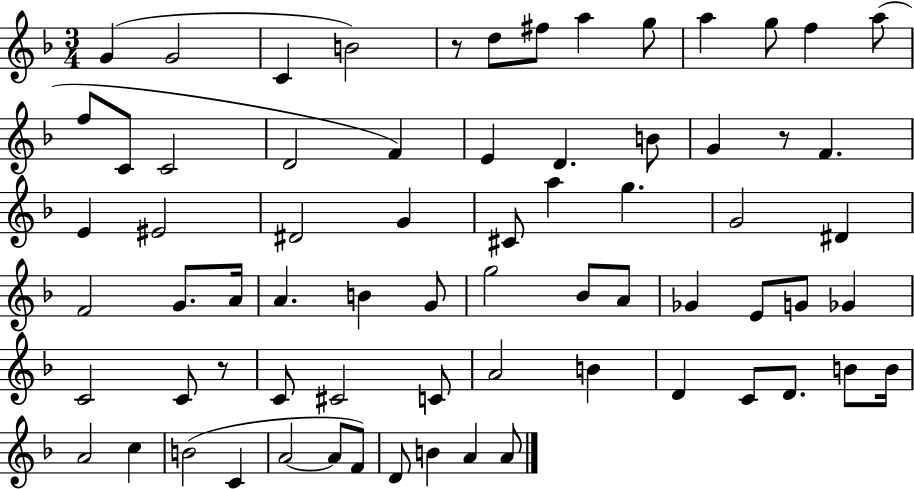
{
  \clef treble
  \numericTimeSignature
  \time 3/4
  \key f \major
  g'4( g'2 | c'4 b'2) | r8 d''8 fis''8 a''4 g''8 | a''4 g''8 f''4 a''8( | \break f''8 c'8 c'2 | d'2 f'4) | e'4 d'4. b'8 | g'4 r8 f'4. | \break e'4 eis'2 | dis'2 g'4 | cis'8 a''4 g''4. | g'2 dis'4 | \break f'2 g'8. a'16 | a'4. b'4 g'8 | g''2 bes'8 a'8 | ges'4 e'8 g'8 ges'4 | \break c'2 c'8 r8 | c'8 cis'2 c'8 | a'2 b'4 | d'4 c'8 d'8. b'8 b'16 | \break a'2 c''4 | b'2( c'4 | a'2~ a'8 f'8) | d'8 b'4 a'4 a'8 | \break \bar "|."
}